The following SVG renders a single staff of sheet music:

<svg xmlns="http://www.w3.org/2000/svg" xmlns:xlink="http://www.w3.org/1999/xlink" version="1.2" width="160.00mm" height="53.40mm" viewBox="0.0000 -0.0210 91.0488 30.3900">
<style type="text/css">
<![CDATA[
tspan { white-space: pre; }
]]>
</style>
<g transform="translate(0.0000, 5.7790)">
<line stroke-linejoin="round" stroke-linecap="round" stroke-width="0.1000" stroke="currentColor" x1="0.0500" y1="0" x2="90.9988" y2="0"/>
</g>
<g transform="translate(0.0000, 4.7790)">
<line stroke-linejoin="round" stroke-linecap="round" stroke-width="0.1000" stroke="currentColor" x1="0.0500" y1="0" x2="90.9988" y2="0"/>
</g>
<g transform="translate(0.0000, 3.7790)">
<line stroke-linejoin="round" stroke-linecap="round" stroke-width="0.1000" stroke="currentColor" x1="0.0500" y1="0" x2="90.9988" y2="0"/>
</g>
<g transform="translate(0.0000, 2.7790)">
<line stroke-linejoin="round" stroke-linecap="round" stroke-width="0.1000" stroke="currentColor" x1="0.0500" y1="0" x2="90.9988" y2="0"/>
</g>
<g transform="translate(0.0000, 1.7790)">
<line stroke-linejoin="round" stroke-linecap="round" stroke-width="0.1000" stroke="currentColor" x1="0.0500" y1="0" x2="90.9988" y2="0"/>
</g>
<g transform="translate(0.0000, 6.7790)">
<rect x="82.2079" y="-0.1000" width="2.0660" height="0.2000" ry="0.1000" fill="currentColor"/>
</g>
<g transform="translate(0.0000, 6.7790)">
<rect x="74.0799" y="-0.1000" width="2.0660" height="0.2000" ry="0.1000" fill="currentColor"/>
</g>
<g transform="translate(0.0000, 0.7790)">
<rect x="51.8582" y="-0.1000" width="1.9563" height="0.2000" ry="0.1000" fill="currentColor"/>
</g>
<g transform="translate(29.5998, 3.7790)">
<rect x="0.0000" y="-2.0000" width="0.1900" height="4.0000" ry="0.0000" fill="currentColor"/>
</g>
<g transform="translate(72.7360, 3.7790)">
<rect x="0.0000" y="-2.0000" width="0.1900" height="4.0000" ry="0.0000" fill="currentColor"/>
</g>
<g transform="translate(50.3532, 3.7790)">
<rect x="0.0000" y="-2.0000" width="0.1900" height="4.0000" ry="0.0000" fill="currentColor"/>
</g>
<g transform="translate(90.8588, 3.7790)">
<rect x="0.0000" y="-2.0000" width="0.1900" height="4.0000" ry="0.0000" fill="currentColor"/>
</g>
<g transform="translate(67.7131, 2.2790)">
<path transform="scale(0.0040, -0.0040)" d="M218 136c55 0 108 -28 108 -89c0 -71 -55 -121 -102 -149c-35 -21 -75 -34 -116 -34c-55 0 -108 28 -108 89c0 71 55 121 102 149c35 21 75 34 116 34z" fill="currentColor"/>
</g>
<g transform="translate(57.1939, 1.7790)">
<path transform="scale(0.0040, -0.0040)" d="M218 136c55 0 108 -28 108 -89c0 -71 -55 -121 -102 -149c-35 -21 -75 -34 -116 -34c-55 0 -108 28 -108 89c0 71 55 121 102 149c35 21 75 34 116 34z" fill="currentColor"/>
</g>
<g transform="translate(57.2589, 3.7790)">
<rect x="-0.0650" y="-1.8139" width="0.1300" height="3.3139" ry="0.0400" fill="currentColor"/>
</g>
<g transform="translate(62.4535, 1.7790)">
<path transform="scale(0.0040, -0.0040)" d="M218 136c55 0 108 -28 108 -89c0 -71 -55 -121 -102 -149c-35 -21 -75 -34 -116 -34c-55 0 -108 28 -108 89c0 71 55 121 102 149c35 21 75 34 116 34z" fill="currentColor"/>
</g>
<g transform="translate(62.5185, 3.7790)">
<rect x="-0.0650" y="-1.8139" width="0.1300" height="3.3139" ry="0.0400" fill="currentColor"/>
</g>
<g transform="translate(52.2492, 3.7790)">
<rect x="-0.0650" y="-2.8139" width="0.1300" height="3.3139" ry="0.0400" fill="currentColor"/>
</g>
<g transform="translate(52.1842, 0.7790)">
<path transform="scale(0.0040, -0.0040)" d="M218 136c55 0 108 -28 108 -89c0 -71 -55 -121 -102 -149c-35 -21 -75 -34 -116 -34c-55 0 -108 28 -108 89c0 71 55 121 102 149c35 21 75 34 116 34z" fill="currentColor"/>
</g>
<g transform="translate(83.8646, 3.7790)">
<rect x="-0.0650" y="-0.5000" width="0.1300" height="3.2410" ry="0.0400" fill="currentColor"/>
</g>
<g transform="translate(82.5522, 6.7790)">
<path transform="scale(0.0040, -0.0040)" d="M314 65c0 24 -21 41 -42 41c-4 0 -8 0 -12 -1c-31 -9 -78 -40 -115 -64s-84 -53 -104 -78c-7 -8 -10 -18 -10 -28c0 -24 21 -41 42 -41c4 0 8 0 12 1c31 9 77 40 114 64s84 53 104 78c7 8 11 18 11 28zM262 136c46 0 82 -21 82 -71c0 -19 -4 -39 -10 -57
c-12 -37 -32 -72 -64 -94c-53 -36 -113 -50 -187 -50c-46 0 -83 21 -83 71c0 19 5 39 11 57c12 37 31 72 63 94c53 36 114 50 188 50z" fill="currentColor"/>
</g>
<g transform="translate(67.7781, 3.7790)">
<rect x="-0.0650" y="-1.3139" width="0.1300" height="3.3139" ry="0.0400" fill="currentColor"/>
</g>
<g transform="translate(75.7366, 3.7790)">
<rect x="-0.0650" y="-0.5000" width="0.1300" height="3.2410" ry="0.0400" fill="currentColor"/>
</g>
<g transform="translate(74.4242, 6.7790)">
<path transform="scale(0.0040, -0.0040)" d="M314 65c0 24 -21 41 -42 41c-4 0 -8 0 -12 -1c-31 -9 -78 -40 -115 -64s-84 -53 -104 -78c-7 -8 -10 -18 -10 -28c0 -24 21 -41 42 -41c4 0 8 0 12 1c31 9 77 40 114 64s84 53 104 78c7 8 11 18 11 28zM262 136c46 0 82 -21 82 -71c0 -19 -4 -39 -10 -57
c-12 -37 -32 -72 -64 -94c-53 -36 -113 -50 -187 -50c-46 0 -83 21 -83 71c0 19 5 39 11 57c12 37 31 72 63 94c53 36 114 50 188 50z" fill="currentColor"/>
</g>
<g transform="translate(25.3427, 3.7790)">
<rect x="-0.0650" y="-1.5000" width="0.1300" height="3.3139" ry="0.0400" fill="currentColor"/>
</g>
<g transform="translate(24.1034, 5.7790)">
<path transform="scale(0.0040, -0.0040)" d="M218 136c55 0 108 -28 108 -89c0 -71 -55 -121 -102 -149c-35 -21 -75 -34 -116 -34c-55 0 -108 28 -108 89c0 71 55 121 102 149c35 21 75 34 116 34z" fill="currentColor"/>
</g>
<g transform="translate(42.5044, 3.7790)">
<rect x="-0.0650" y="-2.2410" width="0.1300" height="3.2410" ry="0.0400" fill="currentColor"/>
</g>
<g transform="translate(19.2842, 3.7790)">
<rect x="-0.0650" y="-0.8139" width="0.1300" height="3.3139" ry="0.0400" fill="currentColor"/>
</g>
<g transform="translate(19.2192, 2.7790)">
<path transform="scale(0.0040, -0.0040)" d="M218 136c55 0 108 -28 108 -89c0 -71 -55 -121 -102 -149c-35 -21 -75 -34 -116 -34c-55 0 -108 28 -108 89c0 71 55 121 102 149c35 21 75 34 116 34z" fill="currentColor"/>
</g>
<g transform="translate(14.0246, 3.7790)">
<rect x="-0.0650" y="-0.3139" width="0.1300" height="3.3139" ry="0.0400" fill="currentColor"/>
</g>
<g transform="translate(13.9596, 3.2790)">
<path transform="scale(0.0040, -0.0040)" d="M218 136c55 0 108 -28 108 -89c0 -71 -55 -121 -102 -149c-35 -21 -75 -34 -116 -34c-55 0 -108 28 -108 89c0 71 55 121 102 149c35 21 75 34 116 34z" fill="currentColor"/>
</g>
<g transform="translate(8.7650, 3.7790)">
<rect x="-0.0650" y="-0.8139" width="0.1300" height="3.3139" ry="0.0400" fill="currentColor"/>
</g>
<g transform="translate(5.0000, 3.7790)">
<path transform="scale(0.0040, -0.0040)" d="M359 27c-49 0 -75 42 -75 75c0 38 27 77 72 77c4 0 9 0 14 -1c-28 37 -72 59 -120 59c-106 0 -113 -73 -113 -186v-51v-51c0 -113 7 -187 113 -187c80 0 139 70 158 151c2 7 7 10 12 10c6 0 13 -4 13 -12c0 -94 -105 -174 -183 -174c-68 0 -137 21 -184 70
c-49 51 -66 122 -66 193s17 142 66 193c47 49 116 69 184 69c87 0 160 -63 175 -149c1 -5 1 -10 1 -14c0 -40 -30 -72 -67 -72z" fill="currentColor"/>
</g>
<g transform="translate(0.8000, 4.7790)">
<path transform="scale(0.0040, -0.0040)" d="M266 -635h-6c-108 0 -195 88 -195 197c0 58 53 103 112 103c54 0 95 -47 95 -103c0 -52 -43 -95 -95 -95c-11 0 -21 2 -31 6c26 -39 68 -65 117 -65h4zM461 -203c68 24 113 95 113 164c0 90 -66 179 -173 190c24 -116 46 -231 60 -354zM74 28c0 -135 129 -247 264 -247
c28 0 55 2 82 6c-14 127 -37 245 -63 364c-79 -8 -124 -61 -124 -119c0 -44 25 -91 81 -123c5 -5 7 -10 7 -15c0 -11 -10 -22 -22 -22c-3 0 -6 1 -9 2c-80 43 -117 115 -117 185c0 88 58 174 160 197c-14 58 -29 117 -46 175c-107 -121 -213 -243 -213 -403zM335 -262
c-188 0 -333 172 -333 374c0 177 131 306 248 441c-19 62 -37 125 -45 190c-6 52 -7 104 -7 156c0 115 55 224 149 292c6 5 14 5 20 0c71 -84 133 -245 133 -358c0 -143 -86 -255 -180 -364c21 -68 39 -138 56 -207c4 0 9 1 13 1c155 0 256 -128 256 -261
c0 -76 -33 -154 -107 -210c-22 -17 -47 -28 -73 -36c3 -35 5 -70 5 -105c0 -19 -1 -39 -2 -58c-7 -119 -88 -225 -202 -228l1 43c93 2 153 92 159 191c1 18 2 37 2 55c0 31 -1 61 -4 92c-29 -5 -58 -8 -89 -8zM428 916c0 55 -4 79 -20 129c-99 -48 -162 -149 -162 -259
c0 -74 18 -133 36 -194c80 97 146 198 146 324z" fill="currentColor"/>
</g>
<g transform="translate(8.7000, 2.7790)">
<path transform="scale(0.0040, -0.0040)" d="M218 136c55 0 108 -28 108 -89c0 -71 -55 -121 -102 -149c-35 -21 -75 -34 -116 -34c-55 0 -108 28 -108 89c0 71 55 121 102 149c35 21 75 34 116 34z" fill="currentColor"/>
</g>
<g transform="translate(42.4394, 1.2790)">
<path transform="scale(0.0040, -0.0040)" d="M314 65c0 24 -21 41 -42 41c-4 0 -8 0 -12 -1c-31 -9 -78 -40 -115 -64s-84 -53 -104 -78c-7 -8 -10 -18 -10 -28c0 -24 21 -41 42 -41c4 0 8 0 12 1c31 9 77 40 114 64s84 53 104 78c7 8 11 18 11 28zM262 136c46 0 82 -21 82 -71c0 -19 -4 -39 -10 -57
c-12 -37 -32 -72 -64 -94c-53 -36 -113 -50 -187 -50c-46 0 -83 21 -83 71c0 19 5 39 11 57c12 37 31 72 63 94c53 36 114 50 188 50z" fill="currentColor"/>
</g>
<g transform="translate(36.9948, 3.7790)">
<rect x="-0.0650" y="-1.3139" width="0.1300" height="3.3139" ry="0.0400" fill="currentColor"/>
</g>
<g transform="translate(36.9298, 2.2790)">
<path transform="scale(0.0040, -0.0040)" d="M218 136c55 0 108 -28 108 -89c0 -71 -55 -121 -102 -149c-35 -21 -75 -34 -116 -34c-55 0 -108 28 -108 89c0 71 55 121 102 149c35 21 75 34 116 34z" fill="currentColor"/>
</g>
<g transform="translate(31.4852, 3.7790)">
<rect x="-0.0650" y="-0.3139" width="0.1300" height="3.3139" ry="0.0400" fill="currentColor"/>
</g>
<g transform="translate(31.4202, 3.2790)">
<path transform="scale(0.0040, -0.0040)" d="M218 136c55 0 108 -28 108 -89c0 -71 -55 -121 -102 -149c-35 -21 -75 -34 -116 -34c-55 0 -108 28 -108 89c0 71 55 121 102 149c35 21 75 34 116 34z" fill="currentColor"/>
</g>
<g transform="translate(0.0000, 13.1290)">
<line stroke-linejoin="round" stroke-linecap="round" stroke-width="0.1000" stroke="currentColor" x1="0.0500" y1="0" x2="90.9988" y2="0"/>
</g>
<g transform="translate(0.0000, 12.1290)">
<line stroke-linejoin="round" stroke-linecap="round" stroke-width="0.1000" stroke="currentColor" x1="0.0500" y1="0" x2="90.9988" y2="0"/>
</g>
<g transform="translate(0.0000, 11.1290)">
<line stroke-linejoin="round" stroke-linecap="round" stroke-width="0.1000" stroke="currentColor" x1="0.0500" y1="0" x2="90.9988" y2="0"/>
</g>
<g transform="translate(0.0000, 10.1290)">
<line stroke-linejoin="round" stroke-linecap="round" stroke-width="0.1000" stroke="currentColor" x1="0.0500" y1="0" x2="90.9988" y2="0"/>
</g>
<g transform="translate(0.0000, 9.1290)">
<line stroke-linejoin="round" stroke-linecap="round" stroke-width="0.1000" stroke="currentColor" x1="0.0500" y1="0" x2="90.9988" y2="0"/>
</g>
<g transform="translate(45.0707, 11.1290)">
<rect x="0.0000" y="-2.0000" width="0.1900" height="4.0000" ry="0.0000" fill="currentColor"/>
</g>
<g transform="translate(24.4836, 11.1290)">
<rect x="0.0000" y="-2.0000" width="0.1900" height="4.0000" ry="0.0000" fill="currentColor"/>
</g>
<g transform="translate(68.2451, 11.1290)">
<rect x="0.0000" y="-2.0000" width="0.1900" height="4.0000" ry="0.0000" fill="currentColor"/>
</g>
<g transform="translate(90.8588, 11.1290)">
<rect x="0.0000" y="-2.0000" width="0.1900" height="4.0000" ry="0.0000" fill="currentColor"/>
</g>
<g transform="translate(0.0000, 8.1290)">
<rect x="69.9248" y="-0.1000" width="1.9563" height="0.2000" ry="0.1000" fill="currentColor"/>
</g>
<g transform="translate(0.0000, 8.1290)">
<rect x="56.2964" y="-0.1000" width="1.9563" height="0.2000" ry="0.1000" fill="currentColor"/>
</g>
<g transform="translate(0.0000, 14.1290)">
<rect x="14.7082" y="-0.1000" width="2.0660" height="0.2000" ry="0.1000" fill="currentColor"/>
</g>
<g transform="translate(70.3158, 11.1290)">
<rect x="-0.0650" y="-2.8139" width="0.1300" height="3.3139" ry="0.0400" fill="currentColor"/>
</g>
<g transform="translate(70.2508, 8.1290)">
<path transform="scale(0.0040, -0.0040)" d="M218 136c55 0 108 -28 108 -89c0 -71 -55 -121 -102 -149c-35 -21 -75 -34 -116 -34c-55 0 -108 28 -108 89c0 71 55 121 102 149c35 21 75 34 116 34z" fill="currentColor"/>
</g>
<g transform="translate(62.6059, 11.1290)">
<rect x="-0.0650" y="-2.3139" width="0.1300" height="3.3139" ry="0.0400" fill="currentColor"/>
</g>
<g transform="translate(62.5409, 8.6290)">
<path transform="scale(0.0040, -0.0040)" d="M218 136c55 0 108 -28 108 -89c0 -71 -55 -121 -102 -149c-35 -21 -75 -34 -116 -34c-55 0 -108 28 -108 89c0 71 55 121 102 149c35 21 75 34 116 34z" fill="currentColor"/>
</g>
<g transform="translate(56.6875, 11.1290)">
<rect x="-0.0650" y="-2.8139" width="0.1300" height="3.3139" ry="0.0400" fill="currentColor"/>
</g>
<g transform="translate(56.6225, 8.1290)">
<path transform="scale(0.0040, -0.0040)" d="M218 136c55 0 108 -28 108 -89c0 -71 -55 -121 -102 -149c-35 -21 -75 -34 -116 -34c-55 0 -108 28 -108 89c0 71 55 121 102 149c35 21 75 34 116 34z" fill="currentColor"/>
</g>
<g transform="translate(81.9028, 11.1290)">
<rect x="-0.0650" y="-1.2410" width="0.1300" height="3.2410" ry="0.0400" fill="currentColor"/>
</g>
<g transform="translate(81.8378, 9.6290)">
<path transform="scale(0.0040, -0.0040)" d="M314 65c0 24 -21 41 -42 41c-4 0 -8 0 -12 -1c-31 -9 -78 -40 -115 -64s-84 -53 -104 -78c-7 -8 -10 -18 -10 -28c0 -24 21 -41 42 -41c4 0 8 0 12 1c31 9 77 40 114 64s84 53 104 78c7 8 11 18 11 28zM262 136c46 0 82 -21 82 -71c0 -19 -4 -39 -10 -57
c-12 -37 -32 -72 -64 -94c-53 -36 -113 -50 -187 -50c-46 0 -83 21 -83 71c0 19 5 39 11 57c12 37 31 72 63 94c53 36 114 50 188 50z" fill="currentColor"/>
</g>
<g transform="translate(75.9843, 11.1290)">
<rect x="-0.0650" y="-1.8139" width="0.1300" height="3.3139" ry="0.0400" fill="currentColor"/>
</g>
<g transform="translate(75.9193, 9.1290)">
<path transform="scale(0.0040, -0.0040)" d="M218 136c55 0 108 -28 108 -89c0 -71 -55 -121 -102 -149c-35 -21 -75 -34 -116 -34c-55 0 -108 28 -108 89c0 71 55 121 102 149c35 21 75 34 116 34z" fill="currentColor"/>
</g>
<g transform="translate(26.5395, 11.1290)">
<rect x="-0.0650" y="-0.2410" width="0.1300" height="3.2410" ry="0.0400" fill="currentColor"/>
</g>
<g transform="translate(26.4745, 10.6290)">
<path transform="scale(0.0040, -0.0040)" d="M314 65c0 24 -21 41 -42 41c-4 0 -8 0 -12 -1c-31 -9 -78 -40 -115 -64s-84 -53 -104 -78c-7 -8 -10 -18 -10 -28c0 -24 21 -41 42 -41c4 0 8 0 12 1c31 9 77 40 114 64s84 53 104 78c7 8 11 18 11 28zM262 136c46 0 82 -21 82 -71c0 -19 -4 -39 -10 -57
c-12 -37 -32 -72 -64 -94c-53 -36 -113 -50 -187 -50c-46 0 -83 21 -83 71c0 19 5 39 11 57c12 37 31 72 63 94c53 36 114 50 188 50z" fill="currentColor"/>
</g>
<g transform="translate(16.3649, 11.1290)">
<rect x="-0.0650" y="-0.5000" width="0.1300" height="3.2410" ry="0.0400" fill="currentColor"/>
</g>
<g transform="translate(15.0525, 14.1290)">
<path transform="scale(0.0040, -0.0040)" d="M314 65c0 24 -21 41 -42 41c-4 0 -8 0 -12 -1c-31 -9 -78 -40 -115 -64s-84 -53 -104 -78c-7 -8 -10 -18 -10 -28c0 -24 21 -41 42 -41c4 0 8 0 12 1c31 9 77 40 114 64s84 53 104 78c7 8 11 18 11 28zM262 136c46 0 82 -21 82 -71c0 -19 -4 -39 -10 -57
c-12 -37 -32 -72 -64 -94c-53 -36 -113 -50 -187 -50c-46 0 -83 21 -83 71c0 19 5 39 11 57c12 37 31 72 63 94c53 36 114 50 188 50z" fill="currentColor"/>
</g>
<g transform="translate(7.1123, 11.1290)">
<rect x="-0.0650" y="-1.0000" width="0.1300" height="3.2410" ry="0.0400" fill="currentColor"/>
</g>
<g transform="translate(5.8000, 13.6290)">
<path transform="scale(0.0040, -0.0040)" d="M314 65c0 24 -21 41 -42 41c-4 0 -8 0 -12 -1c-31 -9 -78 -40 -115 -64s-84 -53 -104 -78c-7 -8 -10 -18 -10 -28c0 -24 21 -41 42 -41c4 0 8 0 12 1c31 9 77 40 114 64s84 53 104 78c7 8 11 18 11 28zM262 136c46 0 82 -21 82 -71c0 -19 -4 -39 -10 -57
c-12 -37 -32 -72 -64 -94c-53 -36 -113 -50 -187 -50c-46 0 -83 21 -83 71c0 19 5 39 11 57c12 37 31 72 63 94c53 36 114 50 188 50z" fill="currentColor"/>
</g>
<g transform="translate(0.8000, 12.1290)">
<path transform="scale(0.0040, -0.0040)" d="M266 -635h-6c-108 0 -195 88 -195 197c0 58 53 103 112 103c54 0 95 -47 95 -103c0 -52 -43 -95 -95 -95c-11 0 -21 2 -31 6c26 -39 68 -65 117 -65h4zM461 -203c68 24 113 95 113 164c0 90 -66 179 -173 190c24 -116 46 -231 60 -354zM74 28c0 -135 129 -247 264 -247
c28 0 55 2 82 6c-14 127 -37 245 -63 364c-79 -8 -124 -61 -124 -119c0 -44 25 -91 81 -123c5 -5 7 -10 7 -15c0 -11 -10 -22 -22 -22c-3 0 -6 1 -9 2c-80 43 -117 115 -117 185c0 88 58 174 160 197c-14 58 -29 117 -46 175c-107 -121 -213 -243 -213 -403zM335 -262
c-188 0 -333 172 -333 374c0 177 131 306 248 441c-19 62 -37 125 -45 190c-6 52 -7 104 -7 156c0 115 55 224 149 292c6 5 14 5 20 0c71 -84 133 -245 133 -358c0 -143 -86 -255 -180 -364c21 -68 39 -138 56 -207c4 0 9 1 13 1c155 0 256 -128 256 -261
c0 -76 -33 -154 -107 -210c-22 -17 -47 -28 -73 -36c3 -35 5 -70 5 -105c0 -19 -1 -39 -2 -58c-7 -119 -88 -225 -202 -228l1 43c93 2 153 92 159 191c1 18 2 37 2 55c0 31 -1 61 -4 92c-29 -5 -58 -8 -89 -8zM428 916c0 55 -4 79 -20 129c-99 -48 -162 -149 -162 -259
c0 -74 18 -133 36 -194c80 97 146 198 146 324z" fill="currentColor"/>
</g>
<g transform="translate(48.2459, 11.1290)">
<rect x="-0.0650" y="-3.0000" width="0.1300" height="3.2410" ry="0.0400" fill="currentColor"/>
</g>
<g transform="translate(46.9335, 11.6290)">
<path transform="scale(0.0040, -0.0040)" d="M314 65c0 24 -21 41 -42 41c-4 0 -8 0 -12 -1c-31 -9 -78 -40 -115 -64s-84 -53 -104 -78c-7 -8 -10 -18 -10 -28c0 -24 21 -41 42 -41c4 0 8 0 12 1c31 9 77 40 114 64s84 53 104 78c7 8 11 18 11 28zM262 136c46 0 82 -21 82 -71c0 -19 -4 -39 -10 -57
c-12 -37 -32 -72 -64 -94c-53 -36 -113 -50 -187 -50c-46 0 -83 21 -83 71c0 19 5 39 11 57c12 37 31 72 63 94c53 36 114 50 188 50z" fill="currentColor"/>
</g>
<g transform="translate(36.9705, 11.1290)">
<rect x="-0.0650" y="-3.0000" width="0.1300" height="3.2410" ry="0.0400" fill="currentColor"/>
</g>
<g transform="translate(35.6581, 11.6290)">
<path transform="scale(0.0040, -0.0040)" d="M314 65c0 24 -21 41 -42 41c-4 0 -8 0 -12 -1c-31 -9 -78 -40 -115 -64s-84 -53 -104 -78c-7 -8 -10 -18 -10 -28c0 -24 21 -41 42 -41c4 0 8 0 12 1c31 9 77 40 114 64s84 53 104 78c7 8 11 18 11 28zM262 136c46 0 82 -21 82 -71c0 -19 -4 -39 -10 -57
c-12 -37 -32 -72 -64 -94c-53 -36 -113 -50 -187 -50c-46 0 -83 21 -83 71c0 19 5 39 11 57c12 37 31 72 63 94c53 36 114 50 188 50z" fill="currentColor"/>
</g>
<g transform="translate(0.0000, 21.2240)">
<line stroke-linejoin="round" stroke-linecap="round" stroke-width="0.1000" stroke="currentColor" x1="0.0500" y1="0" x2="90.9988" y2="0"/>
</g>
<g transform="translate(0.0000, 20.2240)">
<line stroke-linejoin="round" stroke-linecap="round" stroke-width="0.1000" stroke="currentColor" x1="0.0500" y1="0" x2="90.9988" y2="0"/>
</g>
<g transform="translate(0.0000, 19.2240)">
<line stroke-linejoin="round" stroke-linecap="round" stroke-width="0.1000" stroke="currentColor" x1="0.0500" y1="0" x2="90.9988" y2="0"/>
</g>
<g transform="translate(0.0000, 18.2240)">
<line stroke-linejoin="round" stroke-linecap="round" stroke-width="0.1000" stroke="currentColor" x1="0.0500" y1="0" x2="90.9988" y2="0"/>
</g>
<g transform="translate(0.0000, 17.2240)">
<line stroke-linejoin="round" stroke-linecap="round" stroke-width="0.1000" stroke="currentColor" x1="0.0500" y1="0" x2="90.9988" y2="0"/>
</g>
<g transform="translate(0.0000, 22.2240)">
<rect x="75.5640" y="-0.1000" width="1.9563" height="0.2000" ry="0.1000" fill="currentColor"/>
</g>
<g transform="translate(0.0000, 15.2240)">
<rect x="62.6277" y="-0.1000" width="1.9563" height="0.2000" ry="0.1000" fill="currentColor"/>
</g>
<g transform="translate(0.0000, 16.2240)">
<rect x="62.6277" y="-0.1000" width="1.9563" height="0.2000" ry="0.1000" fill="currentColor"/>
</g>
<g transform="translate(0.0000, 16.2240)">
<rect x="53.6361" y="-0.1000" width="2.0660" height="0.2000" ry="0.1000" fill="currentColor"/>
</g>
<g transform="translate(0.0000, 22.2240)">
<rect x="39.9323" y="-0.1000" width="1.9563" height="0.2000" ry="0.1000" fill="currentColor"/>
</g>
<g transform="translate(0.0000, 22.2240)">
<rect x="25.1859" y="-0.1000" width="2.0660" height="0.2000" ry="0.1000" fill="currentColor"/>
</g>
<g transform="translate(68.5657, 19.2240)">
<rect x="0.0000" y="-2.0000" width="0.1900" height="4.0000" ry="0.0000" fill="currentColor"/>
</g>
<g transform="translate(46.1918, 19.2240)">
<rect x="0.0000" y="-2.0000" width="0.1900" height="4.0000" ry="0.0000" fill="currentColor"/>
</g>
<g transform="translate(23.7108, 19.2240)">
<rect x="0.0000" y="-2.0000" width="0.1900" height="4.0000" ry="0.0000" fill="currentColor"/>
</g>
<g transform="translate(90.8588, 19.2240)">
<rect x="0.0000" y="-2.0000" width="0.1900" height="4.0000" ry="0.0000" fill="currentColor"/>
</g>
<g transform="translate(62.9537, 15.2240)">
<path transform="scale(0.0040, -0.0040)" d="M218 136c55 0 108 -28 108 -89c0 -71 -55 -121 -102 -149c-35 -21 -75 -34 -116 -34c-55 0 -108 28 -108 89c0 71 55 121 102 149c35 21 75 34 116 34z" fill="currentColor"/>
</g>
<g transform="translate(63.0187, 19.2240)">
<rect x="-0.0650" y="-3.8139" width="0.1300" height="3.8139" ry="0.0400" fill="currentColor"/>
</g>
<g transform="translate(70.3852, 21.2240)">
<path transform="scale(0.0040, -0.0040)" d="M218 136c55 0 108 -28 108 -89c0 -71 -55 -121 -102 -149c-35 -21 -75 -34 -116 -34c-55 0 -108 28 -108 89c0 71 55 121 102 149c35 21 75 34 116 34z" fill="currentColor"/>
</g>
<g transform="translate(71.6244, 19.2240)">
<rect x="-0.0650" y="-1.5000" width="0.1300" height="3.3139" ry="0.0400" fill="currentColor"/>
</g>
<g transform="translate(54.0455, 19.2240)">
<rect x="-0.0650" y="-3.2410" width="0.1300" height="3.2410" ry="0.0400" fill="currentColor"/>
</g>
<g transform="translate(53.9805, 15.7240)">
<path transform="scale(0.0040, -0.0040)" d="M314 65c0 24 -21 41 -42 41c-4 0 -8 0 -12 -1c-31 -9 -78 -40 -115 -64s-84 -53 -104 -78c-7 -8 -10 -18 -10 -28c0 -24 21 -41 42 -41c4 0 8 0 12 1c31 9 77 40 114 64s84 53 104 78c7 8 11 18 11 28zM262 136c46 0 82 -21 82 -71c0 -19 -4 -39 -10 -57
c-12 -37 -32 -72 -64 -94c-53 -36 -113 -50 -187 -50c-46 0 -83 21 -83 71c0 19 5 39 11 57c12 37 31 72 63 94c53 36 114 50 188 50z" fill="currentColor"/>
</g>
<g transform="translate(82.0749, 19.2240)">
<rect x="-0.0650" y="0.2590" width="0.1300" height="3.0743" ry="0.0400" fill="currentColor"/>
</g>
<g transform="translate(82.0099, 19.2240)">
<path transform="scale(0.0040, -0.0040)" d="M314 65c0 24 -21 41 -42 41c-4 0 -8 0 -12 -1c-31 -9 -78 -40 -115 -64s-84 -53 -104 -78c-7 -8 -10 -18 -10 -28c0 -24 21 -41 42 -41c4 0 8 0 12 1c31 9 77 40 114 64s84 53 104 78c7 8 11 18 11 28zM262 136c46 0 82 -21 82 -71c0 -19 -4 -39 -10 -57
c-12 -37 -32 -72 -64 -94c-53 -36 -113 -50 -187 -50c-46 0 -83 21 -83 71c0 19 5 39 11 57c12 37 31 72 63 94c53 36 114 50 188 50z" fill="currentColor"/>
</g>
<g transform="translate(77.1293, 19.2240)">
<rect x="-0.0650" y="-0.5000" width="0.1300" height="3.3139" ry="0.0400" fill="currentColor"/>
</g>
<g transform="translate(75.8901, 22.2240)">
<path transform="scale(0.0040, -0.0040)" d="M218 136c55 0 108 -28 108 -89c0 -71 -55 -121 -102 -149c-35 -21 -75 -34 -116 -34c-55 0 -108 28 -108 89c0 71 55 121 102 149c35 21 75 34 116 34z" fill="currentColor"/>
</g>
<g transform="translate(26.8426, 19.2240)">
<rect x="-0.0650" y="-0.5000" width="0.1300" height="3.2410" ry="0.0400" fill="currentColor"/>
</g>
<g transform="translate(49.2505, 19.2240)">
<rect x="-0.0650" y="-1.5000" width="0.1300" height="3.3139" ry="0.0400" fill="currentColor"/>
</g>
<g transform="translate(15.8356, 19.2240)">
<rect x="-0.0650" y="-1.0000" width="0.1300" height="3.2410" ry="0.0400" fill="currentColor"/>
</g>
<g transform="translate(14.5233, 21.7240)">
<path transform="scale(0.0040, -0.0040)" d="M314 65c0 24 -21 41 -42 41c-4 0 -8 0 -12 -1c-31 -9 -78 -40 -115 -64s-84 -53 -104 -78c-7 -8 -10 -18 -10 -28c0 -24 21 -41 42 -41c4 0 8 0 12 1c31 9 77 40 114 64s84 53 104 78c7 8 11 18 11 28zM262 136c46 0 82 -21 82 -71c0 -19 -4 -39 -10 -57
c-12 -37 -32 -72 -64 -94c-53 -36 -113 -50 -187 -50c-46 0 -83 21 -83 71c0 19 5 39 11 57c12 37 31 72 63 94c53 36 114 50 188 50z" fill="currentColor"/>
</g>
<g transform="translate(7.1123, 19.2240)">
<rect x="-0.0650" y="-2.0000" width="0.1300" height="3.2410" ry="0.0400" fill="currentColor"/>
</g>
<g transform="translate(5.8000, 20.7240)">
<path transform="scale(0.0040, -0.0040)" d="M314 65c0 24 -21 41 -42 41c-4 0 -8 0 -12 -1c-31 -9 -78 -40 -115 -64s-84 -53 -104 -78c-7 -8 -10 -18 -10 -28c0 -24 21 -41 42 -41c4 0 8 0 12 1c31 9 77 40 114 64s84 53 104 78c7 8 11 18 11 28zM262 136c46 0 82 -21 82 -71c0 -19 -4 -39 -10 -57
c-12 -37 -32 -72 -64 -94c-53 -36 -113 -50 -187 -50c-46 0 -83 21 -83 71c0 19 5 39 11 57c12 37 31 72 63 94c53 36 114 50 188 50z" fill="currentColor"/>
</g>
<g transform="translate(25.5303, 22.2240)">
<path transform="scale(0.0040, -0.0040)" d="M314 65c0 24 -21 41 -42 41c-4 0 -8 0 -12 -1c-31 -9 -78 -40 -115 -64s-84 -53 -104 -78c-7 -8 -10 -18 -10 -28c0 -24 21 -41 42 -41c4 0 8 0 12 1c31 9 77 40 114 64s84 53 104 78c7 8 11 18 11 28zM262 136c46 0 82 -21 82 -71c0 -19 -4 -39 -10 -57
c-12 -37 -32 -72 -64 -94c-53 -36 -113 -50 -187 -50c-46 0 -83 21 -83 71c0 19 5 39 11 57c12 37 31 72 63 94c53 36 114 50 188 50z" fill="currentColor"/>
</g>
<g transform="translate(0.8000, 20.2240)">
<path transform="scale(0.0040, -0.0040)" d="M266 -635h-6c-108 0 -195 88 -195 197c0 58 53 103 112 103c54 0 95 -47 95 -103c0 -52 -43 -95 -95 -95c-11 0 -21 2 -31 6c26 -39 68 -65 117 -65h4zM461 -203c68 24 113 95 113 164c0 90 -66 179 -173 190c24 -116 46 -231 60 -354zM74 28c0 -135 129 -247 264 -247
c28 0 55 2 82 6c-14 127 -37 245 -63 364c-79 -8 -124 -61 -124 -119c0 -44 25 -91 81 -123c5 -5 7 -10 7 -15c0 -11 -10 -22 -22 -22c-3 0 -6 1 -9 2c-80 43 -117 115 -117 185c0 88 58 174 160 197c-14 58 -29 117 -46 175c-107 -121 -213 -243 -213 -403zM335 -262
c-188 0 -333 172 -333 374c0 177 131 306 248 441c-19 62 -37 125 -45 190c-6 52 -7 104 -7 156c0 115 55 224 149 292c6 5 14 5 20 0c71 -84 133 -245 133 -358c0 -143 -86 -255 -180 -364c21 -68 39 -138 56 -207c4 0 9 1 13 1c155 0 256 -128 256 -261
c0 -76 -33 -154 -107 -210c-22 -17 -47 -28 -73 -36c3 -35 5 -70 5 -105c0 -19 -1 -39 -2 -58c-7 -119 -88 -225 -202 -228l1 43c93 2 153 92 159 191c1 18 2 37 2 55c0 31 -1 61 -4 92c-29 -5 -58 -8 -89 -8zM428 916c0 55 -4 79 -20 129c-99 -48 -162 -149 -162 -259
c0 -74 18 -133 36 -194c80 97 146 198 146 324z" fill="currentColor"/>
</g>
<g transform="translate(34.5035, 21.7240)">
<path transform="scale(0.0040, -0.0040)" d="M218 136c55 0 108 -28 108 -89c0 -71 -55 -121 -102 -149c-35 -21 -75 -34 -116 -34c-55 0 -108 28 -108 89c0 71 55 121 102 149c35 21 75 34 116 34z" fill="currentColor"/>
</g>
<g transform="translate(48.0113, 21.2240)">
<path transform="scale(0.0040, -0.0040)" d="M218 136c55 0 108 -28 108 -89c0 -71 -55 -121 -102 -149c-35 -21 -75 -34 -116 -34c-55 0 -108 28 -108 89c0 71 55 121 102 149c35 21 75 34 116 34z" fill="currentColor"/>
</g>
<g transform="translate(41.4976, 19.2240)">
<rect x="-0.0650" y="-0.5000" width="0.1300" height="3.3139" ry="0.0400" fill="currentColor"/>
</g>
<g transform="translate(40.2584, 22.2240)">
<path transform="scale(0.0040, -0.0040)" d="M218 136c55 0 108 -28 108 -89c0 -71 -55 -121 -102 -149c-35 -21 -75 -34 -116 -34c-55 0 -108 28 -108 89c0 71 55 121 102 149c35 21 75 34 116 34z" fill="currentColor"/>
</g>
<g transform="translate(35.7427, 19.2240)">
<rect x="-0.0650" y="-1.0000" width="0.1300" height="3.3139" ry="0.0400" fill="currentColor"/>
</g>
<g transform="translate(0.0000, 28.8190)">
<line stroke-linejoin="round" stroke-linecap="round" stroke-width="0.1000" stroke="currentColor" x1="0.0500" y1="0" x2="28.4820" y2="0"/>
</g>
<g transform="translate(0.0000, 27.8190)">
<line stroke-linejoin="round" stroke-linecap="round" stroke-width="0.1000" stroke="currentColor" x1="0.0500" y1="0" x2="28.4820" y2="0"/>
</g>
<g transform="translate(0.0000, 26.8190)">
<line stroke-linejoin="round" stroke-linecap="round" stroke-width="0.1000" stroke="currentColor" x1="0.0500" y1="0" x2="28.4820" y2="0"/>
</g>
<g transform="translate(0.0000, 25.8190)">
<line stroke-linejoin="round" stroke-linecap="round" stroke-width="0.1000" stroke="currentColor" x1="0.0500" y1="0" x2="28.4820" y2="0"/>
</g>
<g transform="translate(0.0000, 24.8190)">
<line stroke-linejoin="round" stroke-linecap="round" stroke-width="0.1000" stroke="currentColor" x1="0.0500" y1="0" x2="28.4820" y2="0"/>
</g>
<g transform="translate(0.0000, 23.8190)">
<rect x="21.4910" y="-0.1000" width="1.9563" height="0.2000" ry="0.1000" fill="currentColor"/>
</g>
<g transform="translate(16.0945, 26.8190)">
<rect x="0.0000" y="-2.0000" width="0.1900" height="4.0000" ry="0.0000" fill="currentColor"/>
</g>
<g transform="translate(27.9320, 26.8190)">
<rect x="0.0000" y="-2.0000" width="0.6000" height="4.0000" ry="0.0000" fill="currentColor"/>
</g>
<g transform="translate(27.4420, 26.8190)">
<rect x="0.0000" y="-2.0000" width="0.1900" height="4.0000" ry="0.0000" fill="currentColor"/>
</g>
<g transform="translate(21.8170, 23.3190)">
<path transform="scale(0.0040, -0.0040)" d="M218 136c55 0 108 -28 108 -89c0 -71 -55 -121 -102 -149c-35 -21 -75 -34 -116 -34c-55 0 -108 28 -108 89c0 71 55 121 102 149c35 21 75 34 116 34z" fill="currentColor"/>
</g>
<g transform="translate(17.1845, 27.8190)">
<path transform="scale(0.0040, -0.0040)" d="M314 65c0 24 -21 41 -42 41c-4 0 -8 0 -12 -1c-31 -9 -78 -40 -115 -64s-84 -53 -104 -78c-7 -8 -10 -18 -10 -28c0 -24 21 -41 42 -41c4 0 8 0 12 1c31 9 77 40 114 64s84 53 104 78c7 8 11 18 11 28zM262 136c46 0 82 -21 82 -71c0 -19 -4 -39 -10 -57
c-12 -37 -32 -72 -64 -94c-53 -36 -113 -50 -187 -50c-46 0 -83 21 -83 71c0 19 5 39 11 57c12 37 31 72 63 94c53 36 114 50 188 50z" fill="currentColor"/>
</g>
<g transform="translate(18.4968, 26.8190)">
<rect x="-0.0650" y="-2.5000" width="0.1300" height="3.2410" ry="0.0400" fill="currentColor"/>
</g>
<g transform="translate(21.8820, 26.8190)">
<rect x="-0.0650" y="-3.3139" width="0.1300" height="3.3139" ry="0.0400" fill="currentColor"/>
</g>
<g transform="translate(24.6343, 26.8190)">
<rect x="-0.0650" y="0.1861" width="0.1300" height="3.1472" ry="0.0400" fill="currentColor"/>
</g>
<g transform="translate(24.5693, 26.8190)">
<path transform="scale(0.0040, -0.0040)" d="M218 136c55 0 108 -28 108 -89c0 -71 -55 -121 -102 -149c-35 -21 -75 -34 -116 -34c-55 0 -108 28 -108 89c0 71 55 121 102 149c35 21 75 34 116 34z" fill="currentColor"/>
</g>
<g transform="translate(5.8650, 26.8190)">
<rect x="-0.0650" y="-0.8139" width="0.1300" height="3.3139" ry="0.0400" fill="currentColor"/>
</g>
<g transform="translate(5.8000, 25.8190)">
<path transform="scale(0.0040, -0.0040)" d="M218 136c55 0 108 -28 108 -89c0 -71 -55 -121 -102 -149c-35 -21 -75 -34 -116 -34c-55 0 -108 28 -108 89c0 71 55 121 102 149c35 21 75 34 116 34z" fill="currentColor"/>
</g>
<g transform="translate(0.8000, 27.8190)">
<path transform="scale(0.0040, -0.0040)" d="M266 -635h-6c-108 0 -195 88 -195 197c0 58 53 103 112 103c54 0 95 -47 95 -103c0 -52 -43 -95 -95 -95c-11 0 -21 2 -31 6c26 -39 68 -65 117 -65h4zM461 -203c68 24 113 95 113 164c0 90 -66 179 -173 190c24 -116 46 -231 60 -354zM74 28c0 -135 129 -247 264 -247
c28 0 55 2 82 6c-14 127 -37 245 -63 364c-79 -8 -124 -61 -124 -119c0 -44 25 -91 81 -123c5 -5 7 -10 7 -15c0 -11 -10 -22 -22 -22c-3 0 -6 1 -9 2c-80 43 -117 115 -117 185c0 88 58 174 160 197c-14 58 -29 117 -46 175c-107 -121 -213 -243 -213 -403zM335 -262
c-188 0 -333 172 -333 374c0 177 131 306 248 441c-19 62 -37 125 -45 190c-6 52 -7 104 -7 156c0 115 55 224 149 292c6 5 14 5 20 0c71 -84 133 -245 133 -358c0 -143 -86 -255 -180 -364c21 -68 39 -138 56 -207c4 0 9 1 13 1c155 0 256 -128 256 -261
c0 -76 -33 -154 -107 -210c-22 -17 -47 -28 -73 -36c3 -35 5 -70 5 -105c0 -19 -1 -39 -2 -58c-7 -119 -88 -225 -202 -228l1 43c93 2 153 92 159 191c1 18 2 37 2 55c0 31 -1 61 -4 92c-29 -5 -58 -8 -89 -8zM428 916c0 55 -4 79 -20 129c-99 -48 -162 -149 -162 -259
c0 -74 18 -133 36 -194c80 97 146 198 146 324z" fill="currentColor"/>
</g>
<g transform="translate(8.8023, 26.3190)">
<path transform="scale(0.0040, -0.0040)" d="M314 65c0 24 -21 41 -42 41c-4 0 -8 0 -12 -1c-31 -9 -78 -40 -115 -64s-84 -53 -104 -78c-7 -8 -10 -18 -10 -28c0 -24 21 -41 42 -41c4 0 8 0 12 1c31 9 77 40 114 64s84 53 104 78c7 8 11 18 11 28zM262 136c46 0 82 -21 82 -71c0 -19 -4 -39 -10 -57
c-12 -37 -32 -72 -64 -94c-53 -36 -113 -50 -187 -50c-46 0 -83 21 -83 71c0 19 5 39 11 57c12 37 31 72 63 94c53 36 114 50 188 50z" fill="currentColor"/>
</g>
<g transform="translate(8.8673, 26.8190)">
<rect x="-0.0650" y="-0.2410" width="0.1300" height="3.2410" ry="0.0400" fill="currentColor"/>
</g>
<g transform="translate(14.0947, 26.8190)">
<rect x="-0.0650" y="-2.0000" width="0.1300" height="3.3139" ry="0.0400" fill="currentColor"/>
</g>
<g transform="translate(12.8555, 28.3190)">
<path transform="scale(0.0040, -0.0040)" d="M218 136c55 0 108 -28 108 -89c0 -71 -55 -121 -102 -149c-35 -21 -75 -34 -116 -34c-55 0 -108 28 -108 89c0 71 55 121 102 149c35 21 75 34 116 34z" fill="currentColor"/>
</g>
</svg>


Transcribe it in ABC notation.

X:1
T:
M:C
L:1/8
K:C
d2 c2 d2 E2 | c2 e2 g4 | a2 f2 f2 e2 | C4 C4 |
D4 C4 | c4 A4 | A4 a2 g2 | a2 f2 e4 |
F4 D4 | C4 D2 C2 | E2 b4 c'2 | E2 C2 B4 |
d2 c4 F2 | G4 b2 B2 |]